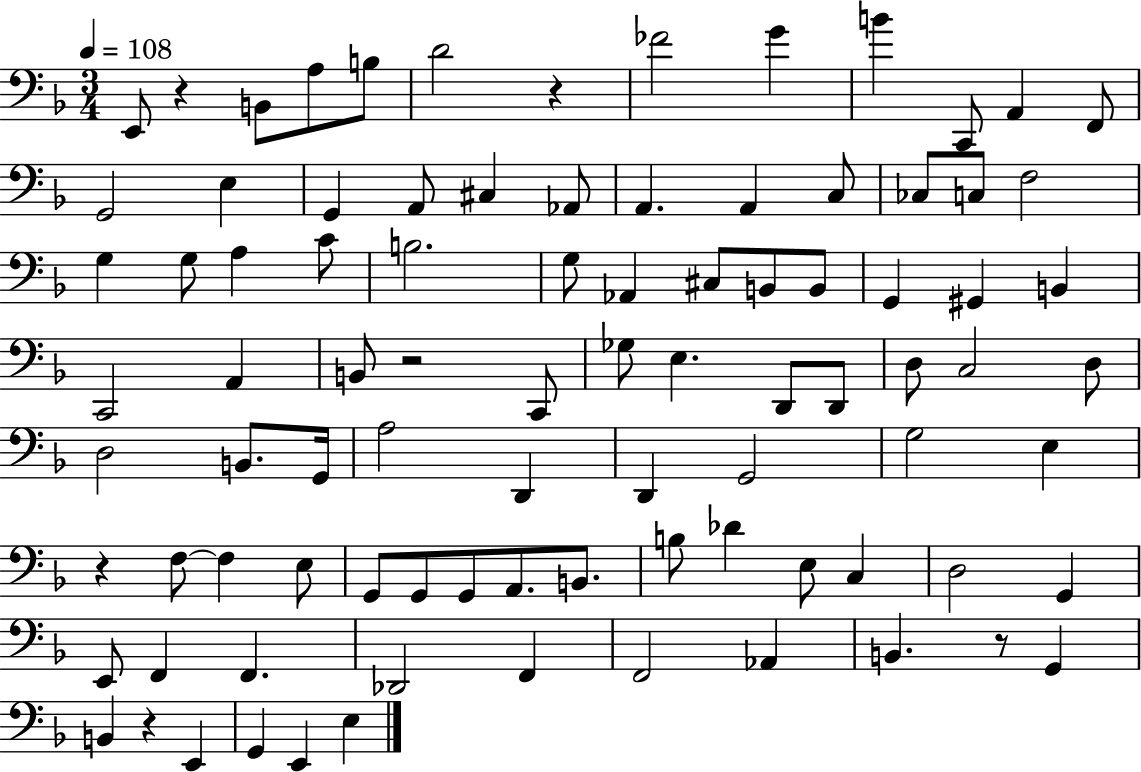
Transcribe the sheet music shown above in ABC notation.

X:1
T:
M:3/4
L:1/8
Q:1/4=108
K:F clef=bass
E,, z2 =B,, A, =B, | D4 z2 | _F4 G2 | =B2 C,, A,,2 F,, |
G,,4 E,2 | G,,2 A,, ^C,2 _A,, | A,,3 A,,2 C, | _C, =C, F,4 |
G,2 G, A,2 C | =B,6 | G, _A,,2 ^C, =B,, =B,, | G,,2 ^G,,2 =B,,2 |
C,,4 A,,2 | =B,, z4 C,, | _G, E,3 D,, D,, | D, C,4 D, |
D,4 =B,,3/2 G,,/2 | A,4 D,,2 | D,,2 G,,4 | G,4 E,2 |
z2 F,- F,2 E, | G,, G,, G,, A,,3/2 =B,,3/2 | =B, _D2 E, C,2 | D,4 G,,2 |
E,, F,,2 F,,3 | _D,,4 F,,2 | F,,4 _A,,2 | =B,,3 z G,,2 |
=B,,2 z2 E,,2 | G,,2 E,,2 E,2 |]